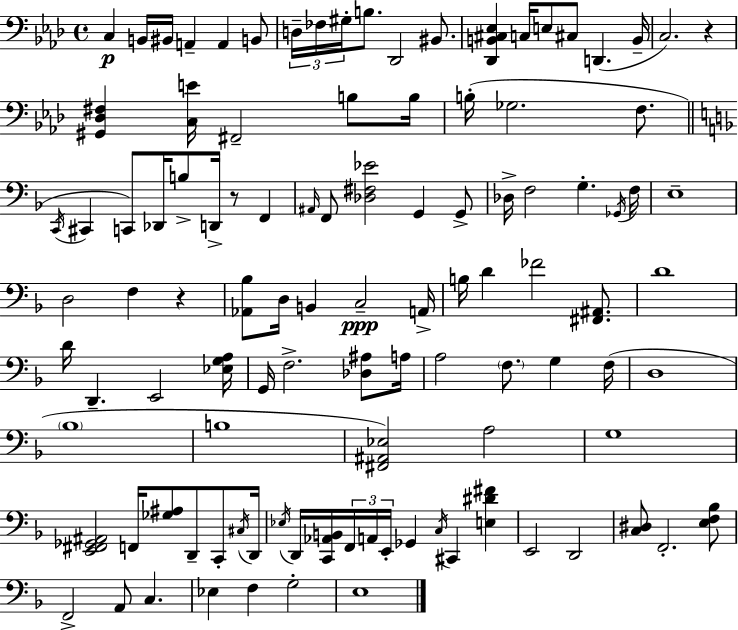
{
  \clef bass
  \time 4/4
  \defaultTimeSignature
  \key f \minor
  c4\p b,16 bis,16 a,4-- a,4 b,8 | \tuplet 3/2 { d16-- fes16 gis16-. } b8. des,2 bis,8. | <des, b, cis ees>4 c16 e8 cis8 d,4.( b,16-- | c2.) r4 | \break <gis, des fis>4 <c e'>16 fis,2-- b8 b16 | b16-.( ges2. f8. | \bar "||" \break \key d \minor \acciaccatura { c,16 } cis,4 c,8) des,16 b8-> d,16-> r8 f,4 | \grace { ais,16 } f,8 <des fis ees'>2 g,4 g,8-> | des16-> f2 g4.-. \acciaccatura { ges,16 } f16 | e1-- | \break d2 f4 r4 | <aes, bes>8 d16 b,4 c2--\ppp a,16-> | b16 d'4 fes'2 <fis, ais,>8. | d'1 | \break d'16 d,4.-- e,2 <ees g a>16 | g,16 f2.-> <des ais>8 a16 | a2 \parenthesize f8. g4 f16( | d1 | \break \parenthesize bes1 | b1 | <fis, ais, ees>2) a2 | g1 | \break <e, fis, ges, ais,>2 f,16 <ges ais>8 d,8-- c,8-. \acciaccatura { cis16 } d,16 | \acciaccatura { ees16 } d,16 <c, aes, b,>16 \tuplet 3/2 { f,16 a,16 e,16-. } ges,4 \acciaccatura { c16 } cis,4 <e dis' fis'>4 | e,2 d,2 | <c dis>8 f,2.-. <e f bes>8 | \break f,2-> a,8 c4. | ees4 f4 g2-. | e1 | \bar "|."
}